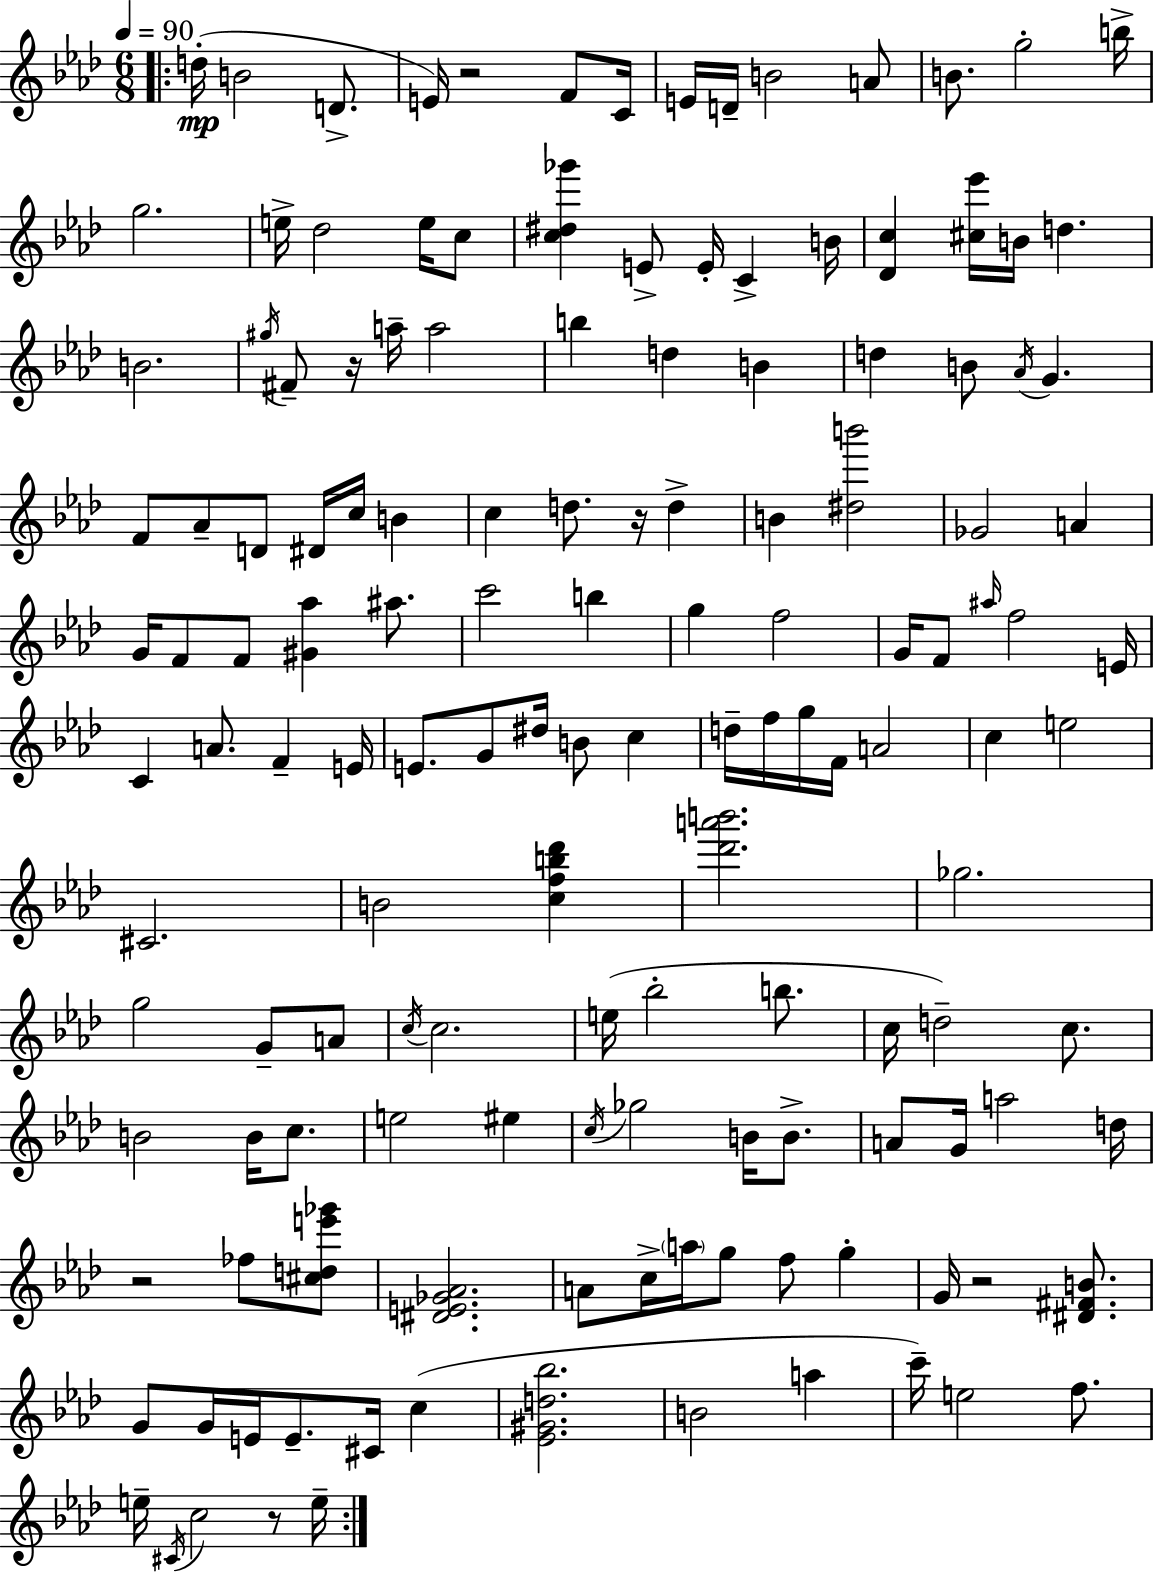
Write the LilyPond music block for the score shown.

{
  \clef treble
  \numericTimeSignature
  \time 6/8
  \key f \minor
  \tempo 4 = 90
  \repeat volta 2 { \bar ".|:" d''16-.(\mp b'2 d'8.-> | e'16) r2 f'8 c'16 | e'16 d'16-- b'2 a'8 | b'8. g''2-. b''16-> | \break g''2. | e''16-> des''2 e''16 c''8 | <c'' dis'' ges'''>4 e'8-> e'16-. c'4-> b'16 | <des' c''>4 <cis'' ees'''>16 b'16 d''4. | \break b'2. | \acciaccatura { gis''16 } fis'8-- r16 a''16-- a''2 | b''4 d''4 b'4 | d''4 b'8 \acciaccatura { aes'16 } g'4. | \break f'8 aes'8-- d'8 dis'16 c''16 b'4 | c''4 d''8. r16 d''4-> | b'4 <dis'' b'''>2 | ges'2 a'4 | \break g'16 f'8 f'8 <gis' aes''>4 ais''8. | c'''2 b''4 | g''4 f''2 | g'16 f'8 \grace { ais''16 } f''2 e'16 | \break c'4 a'8. f'4-- e'16 | e'8. g'8 dis''16 b'8 c''4 | d''16-- f''16 g''16 f'16 a'2 | c''4 e''2 | \break cis'2. | b'2 <c'' f'' b'' des'''>4 | <des''' a''' b'''>2. | ges''2. | \break g''2 g'8-- a'8 | \acciaccatura { c''16 } c''2. | e''16( bes''2-. b''8. | c''16 d''2--) c''8. | \break b'2 b'16 c''8. | e''2 eis''4 | \acciaccatura { c''16 } ges''2 b'16 b'8.-> | a'8 g'16 a''2 d''16 | \break r2 fes''8 <cis'' d'' e''' ges'''>8 | <dis' e' ges' aes'>2. | a'8 c''16-> \parenthesize a''16 g''8 f''8 g''4-. | g'16 r2 <dis' fis' b'>8. | \break g'8 g'16 e'16 e'8.-- cis'16 c''4( | <ees' gis' d'' bes''>2. | b'2 a''4 | c'''16--) e''2 f''8. | \break e''16-- \acciaccatura { cis'16 } c''2 r8 e''16-- | }
}